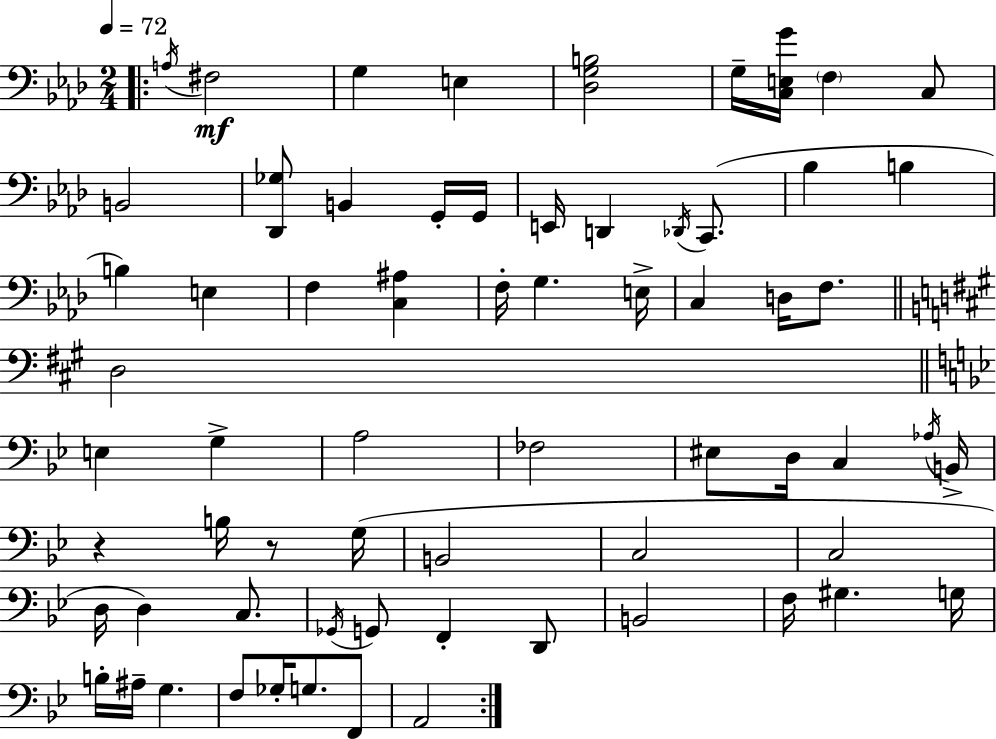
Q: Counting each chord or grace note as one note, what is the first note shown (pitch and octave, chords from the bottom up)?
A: A3